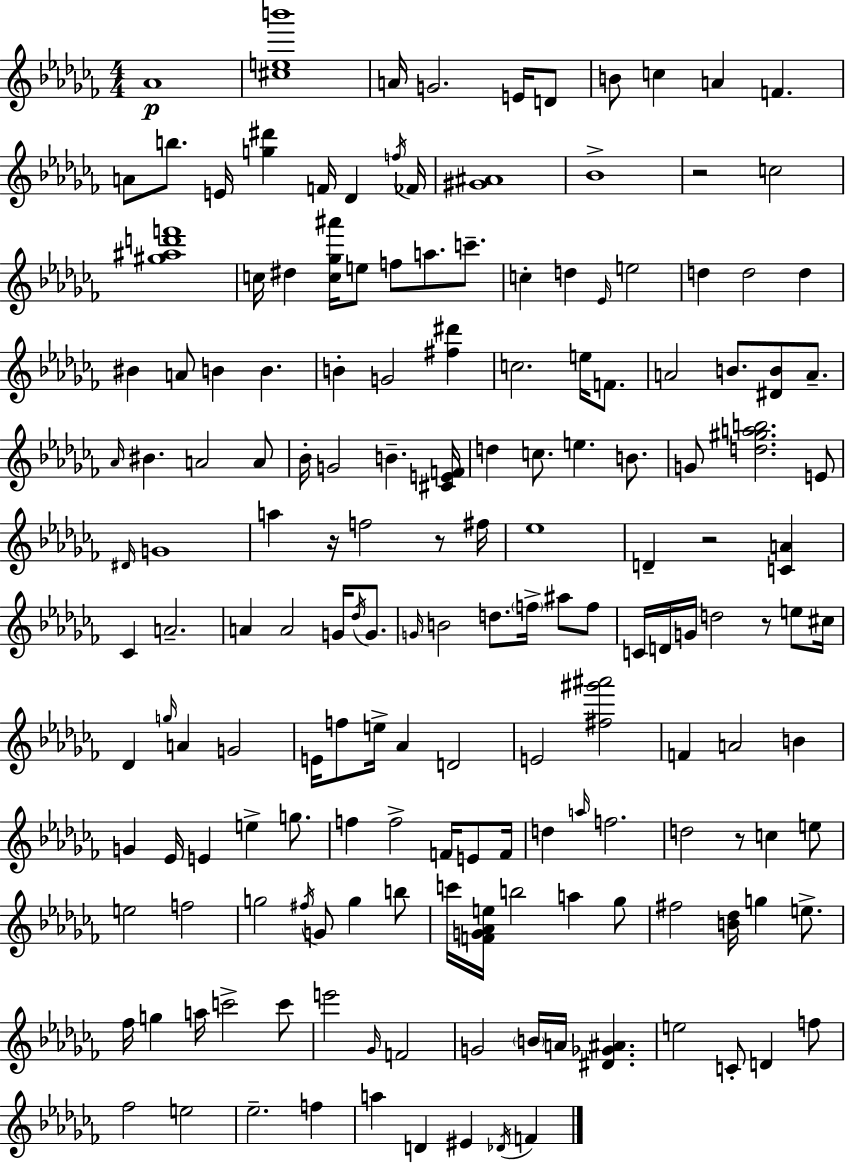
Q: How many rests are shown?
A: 6